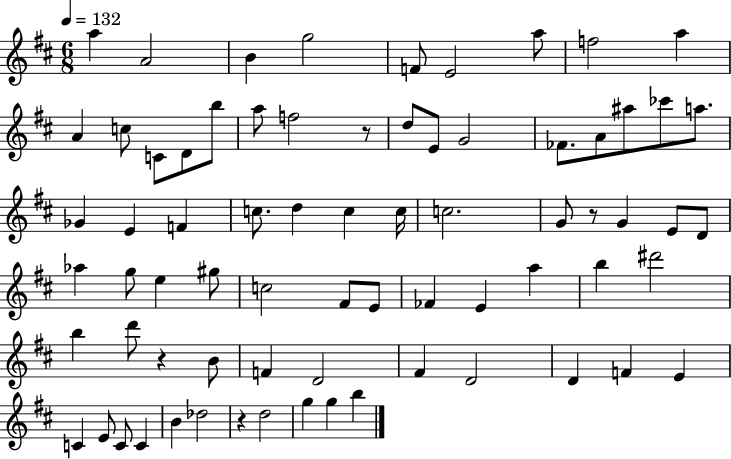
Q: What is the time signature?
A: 6/8